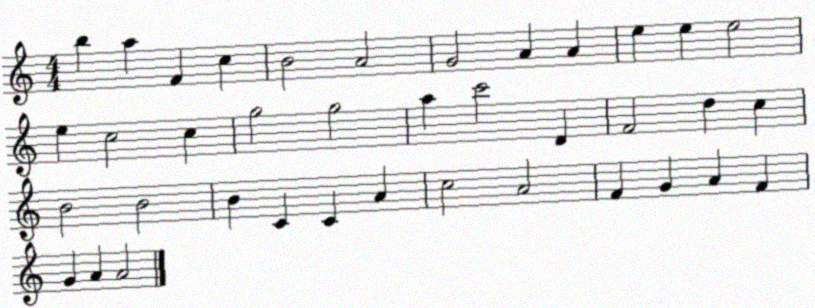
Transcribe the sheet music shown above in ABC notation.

X:1
T:
M:4/4
L:1/8
K:C
b2 a2 F2 c2 | B4 A4 | G4 A2 A2 | e2 e2 e4 |
e2 c4 c2 | g4 g4 | a2 c'4 D2 | F4 d2 c2 |
B4 B4 | B2 C2 C2 A2 | c4 A4 | F2 G2 A2 F2 |
G2 A2 A4 |]